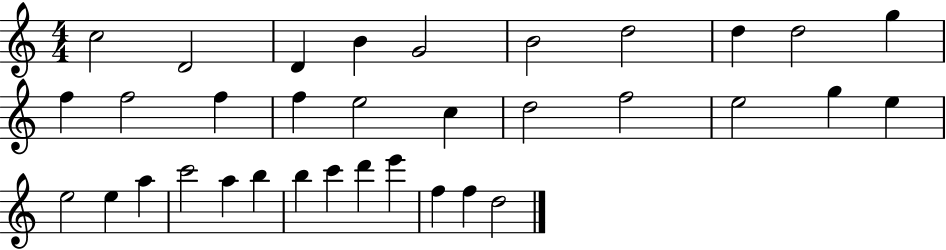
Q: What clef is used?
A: treble